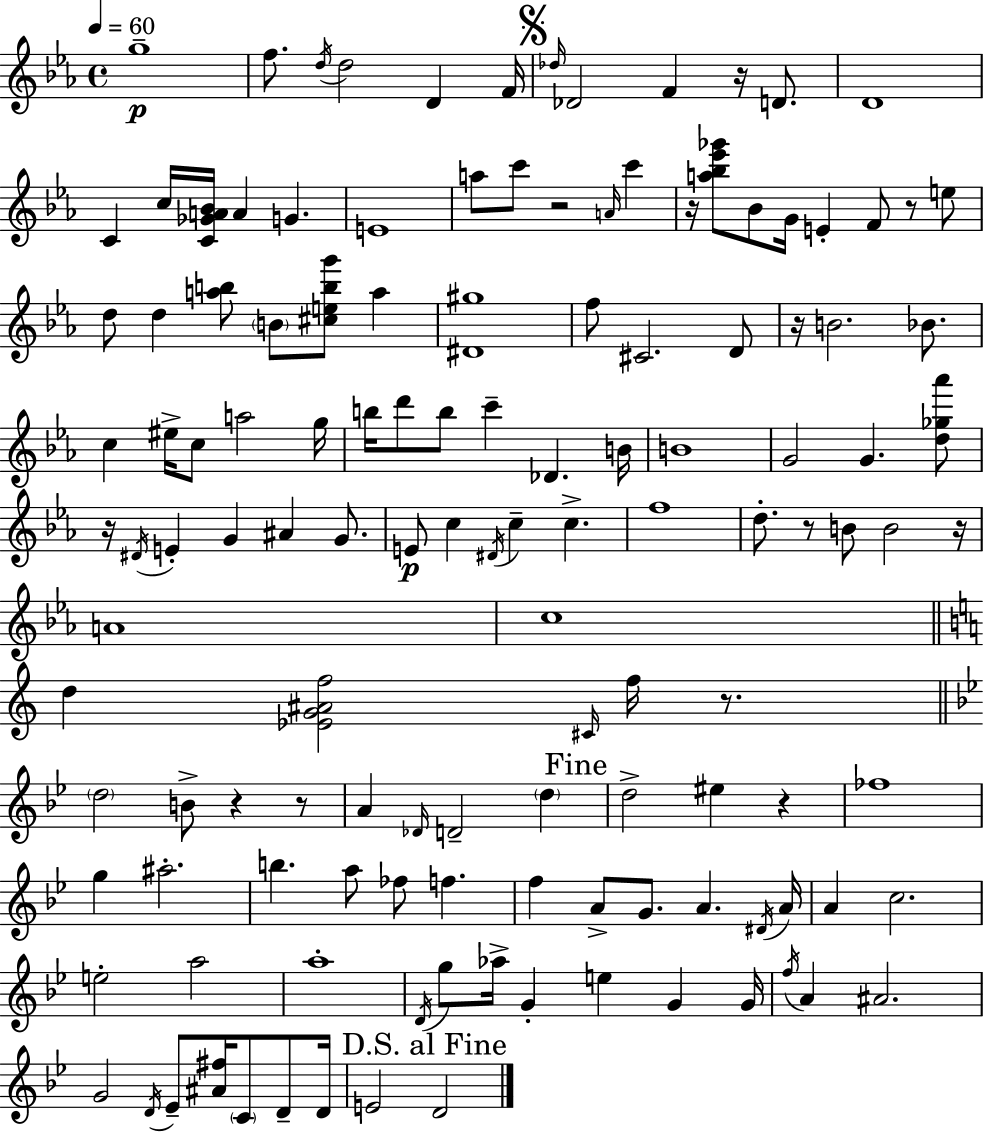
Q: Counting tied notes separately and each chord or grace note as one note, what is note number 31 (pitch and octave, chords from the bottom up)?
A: B4